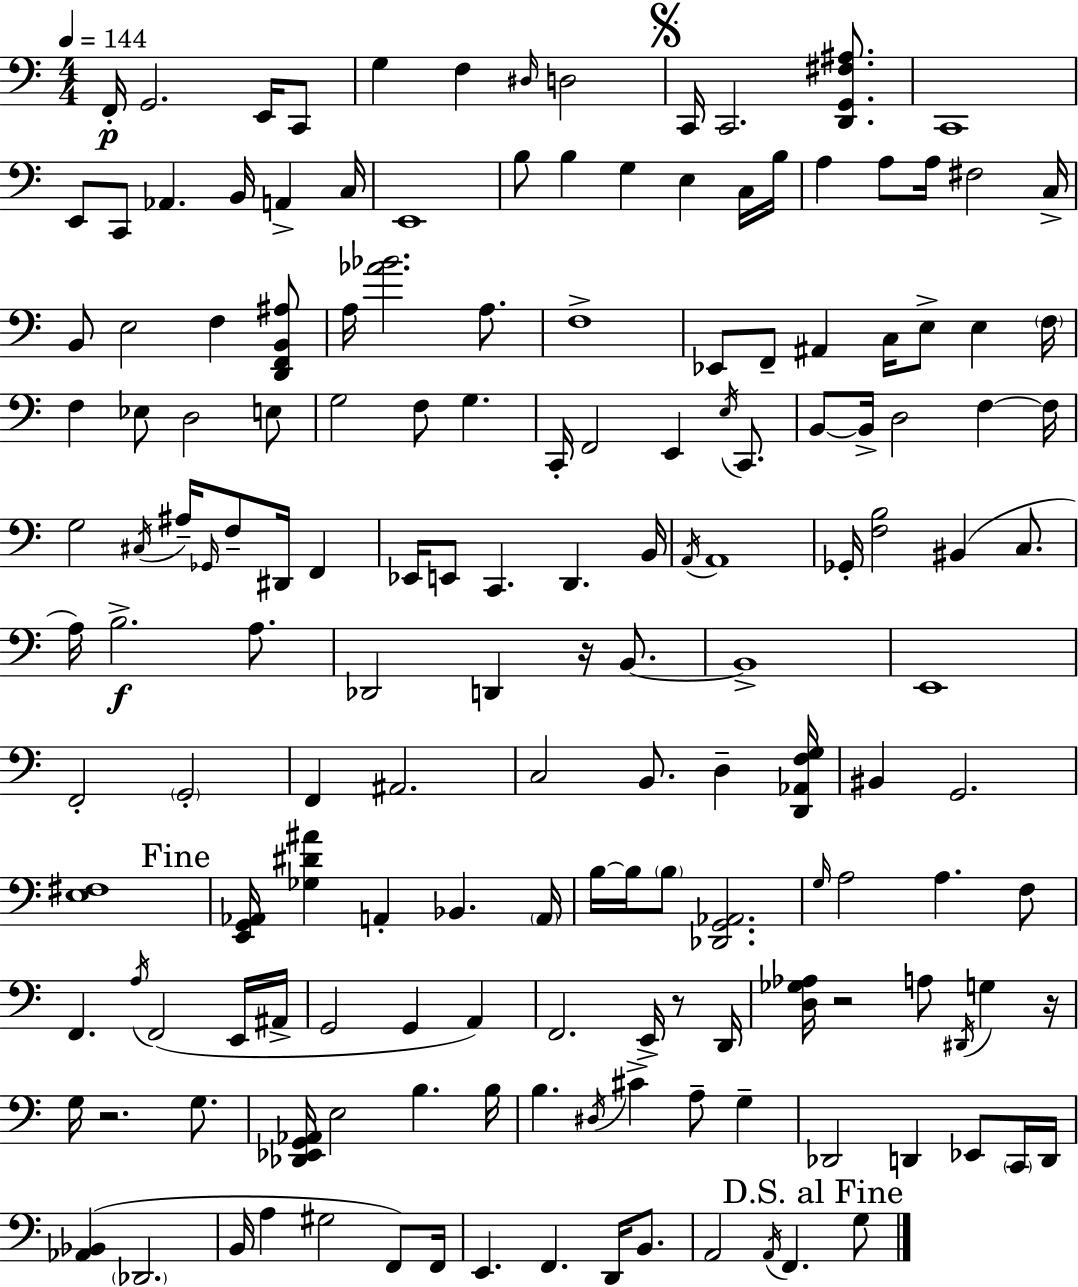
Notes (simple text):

F2/s G2/h. E2/s C2/e G3/q F3/q {D#3/s} D3/h C2/s C2/h. [D2,G2,F#3,A#3]/e. C2/w E2/e C2/e Ab2/q. B2/s A2/q C3/s E2/w B3/e B3/q G3/q E3/q C3/s B3/s A3/q A3/e A3/s F#3/h C3/s B2/e E3/h F3/q [D2,F2,B2,A#3]/e A3/s [Ab4,Bb4]/h. A3/e. F3/w Eb2/e F2/e A#2/q C3/s E3/e E3/q F3/s F3/q Eb3/e D3/h E3/e G3/h F3/e G3/q. C2/s F2/h E2/q {E3/s} C2/e. B2/e B2/s D3/h F3/q F3/s G3/h {C#3/s} A#3/s {Gb2/s} F3/e D#2/s F2/q Eb2/s E2/e C2/q. D2/q. B2/s {A2/s} A2/w Gb2/s [F3,B3]/h B#2/q C3/e. A3/s B3/h. A3/e. Db2/h D2/q R/s B2/e. B2/w E2/w F2/h G2/h F2/q A#2/h. C3/h B2/e. D3/q [D2,Ab2,F3,G3]/s B#2/q G2/h. [E3,F#3]/w [E2,G2,Ab2]/s [Gb3,D#4,A#4]/q A2/q Bb2/q. A2/s B3/s B3/s B3/e [Db2,G2,Ab2]/h. {G3/s} A3/h A3/q. F3/e F2/q. {A3/s} F2/h E2/s A#2/s G2/h G2/q A2/q F2/h. E2/s R/e D2/s [D3,Gb3,Ab3]/s R/h A3/e {D#2/s} G3/q R/s G3/s R/h. G3/e. [Db2,Eb2,G2,Ab2]/s E3/h B3/q. B3/s B3/q. {D#3/s} C#4/q A3/e G3/q Db2/h D2/q Eb2/e C2/s D2/s [Ab2,Bb2]/q Db2/h. B2/s A3/q G#3/h F2/e F2/s E2/q. F2/q. D2/s B2/e. A2/h {A2/s} F2/q. G3/e